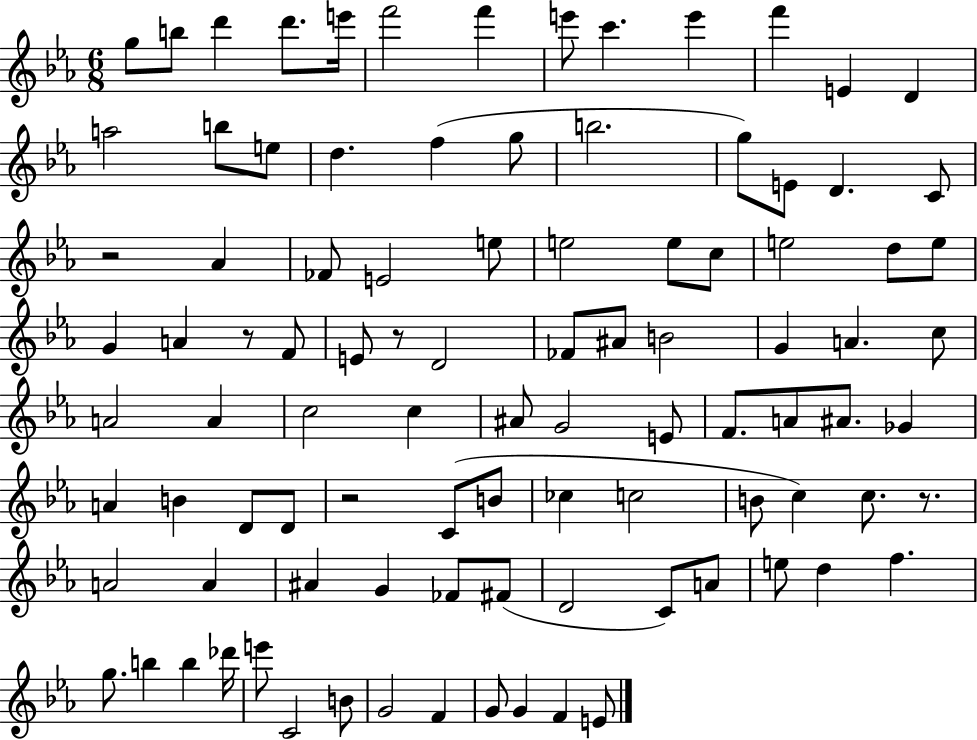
{
  \clef treble
  \numericTimeSignature
  \time 6/8
  \key ees \major
  g''8 b''8 d'''4 d'''8. e'''16 | f'''2 f'''4 | e'''8 c'''4. e'''4 | f'''4 e'4 d'4 | \break a''2 b''8 e''8 | d''4. f''4( g''8 | b''2. | g''8) e'8 d'4. c'8 | \break r2 aes'4 | fes'8 e'2 e''8 | e''2 e''8 c''8 | e''2 d''8 e''8 | \break g'4 a'4 r8 f'8 | e'8 r8 d'2 | fes'8 ais'8 b'2 | g'4 a'4. c''8 | \break a'2 a'4 | c''2 c''4 | ais'8 g'2 e'8 | f'8. a'8 ais'8. ges'4 | \break a'4 b'4 d'8 d'8 | r2 c'8( b'8 | ces''4 c''2 | b'8 c''4) c''8. r8. | \break a'2 a'4 | ais'4 g'4 fes'8 fis'8( | d'2 c'8) a'8 | e''8 d''4 f''4. | \break g''8. b''4 b''4 des'''16 | e'''8 c'2 b'8 | g'2 f'4 | g'8 g'4 f'4 e'8 | \break \bar "|."
}